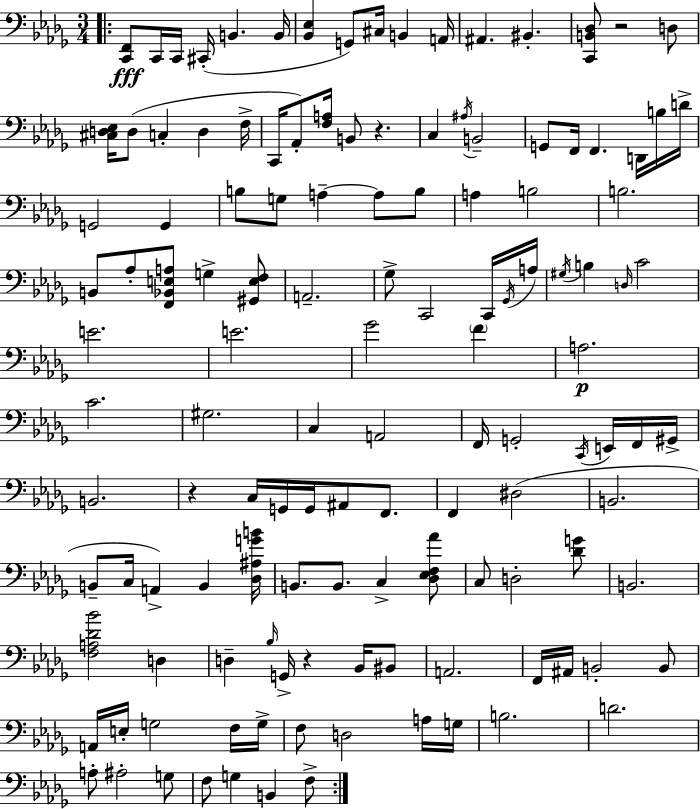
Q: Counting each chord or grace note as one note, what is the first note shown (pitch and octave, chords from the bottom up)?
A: [C2,F2]